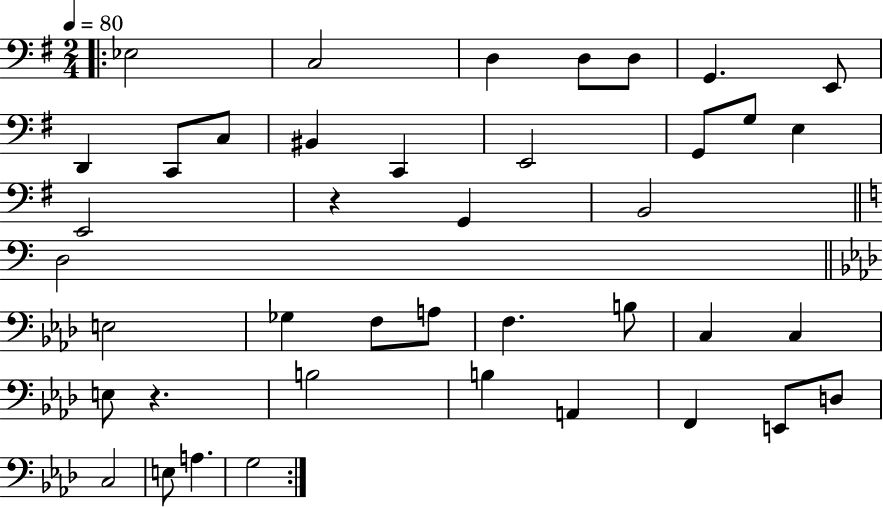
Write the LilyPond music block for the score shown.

{
  \clef bass
  \numericTimeSignature
  \time 2/4
  \key g \major
  \tempo 4 = 80
  \repeat volta 2 { \bar ".|:" ees2 | c2 | d4 d8 d8 | g,4. e,8 | \break d,4 c,8 c8 | bis,4 c,4 | e,2 | g,8 g8 e4 | \break e,2 | r4 g,4 | b,2 | \bar "||" \break \key c \major d2 | \bar "||" \break \key aes \major e2 | ges4 f8 a8 | f4. b8 | c4 c4 | \break e8 r4. | b2 | b4 a,4 | f,4 e,8 d8 | \break c2 | e8 a4. | g2 | }
}